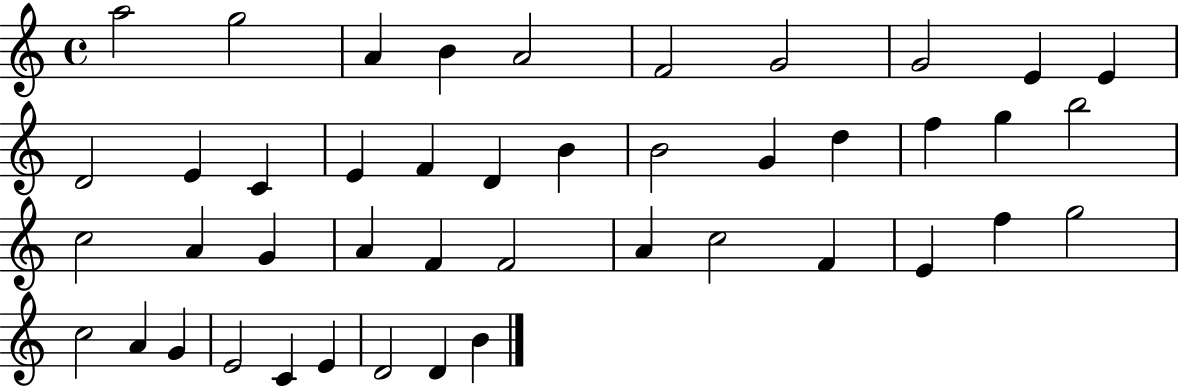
X:1
T:
M:C
L:1/8
K:C
a4 g4 | A2 B2 A4 | F4 G4 | G4 E2 E2 |
D4 E2 C2 | E2 F2 D2 B2 | B4 G2 d2 | f2 g2 b4 |
c4 A2 G2 | A2 F2 F4 | A2 c4 F2 | E2 f2 g4 |
c4 A2 G2 | E4 C2 E2 | D4 D2 B2 |]